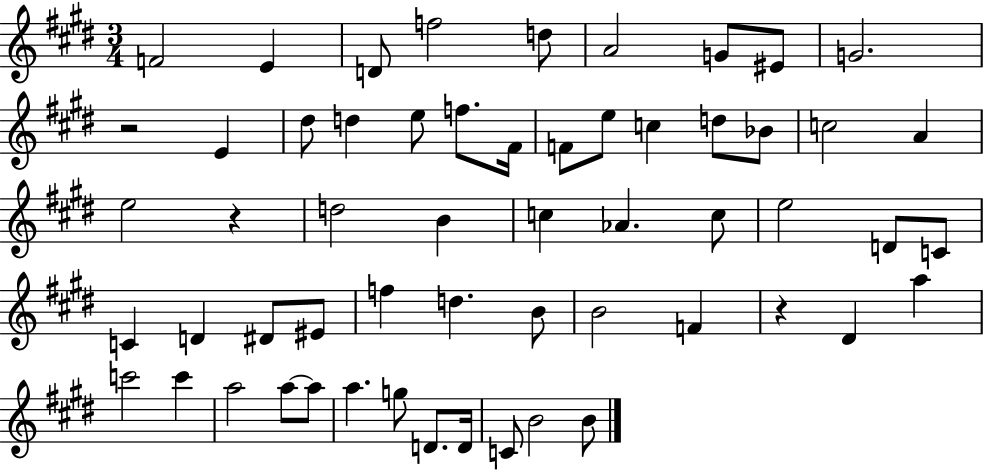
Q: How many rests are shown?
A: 3